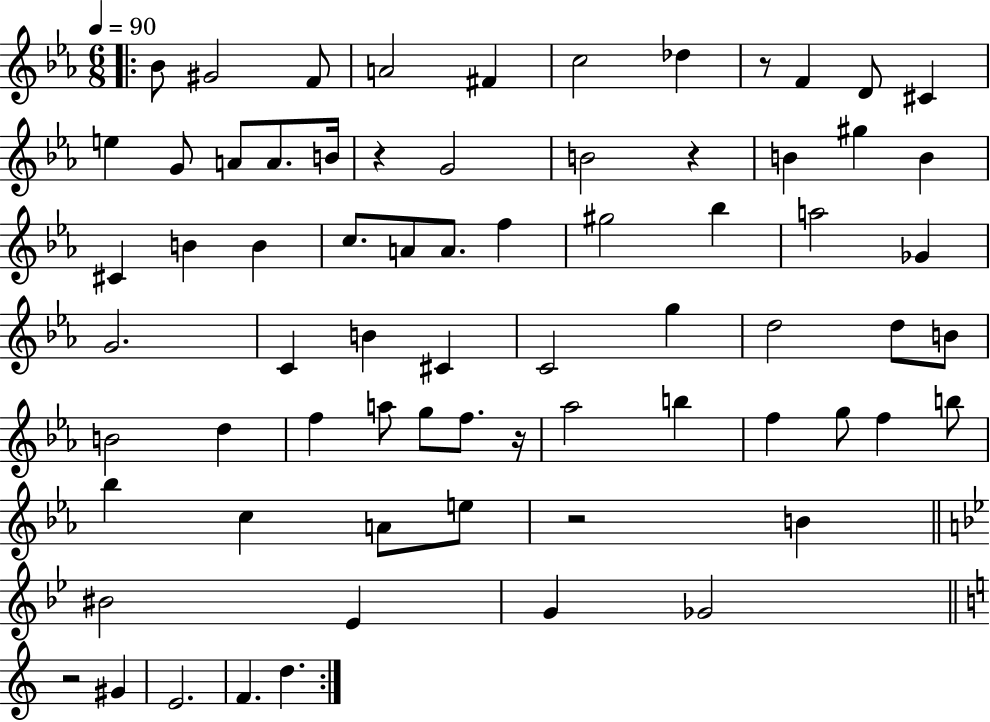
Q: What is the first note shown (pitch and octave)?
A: Bb4